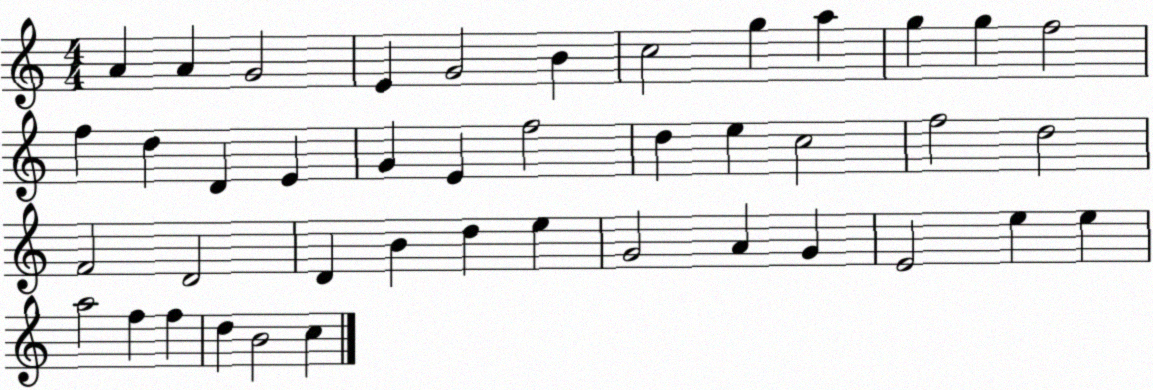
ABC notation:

X:1
T:
M:4/4
L:1/8
K:C
A2 A2 G4 | E2 G4 B2 | c4 g2 a2 | g2 g2 f4 |
f2 d2 D2 E2 | G2 E2 f4 | d2 e2 c4 | f4 d4 |
F4 D4 | D2 B2 d2 e2 | G4 A2 G2 | E4 e2 e2 |
a4 f2 f2 | d2 B4 c2 |]